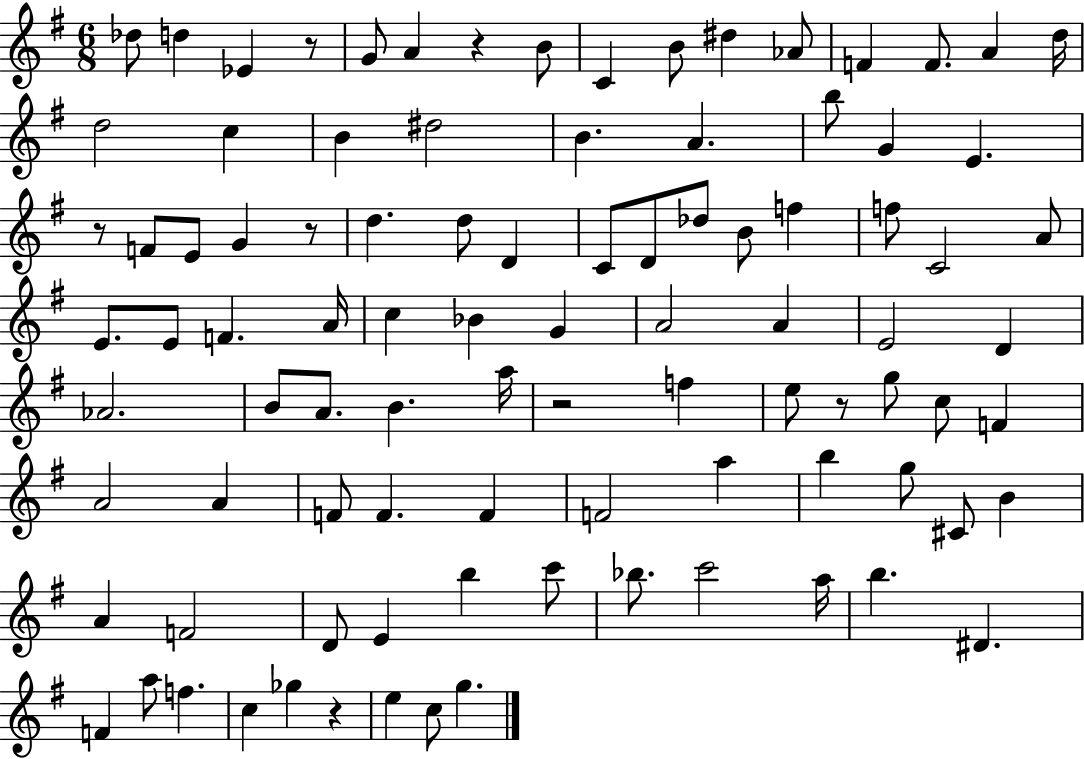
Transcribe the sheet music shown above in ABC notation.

X:1
T:
M:6/8
L:1/8
K:G
_d =d2 _E2 z | G A2 z2 B | C2 B ^d2 _A | =F2 =F3/2 A2 d/2 |
d4 c2 | B2 ^d4 | B3 A3 | b G2 E3 |
z =F E G2 z | d3 d D2 | C D _d B =f2 | =f C4 A |
E3/2 E =F3 A/2 | c2 _B2 G2 | A4 A2 | E4 D2 |
_A6 | B A3/2 B3 a/2 | z4 =f2 | e z g c =F2 |
A4 A2 | =F =F3 =F2 | =F4 a2 | b2 g ^C B2 |
A2 =F4 | D E2 b2 c' | _b3/2 c'4 a/2 | b3 ^D3 |
=F2 a =f3 | c2 _g2 z2 | e2 c g3 |]